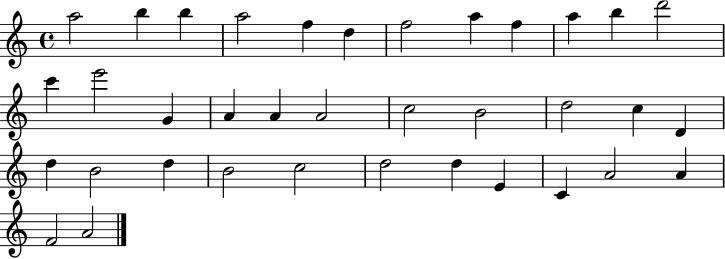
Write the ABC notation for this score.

X:1
T:
M:C
L:1/8
K:C
a4 b2 b2 | a4 f2 d2 | f4 a2 f2 | a2 b2 d'4 |
c'2 e'4 G2 | A2 A2 A4 | c4 B4 | d4 c2 D2 |
d2 B4 d2 | B4 c4 | d4 d2 E2 | C2 A4 A2 |
F4 A4 |]